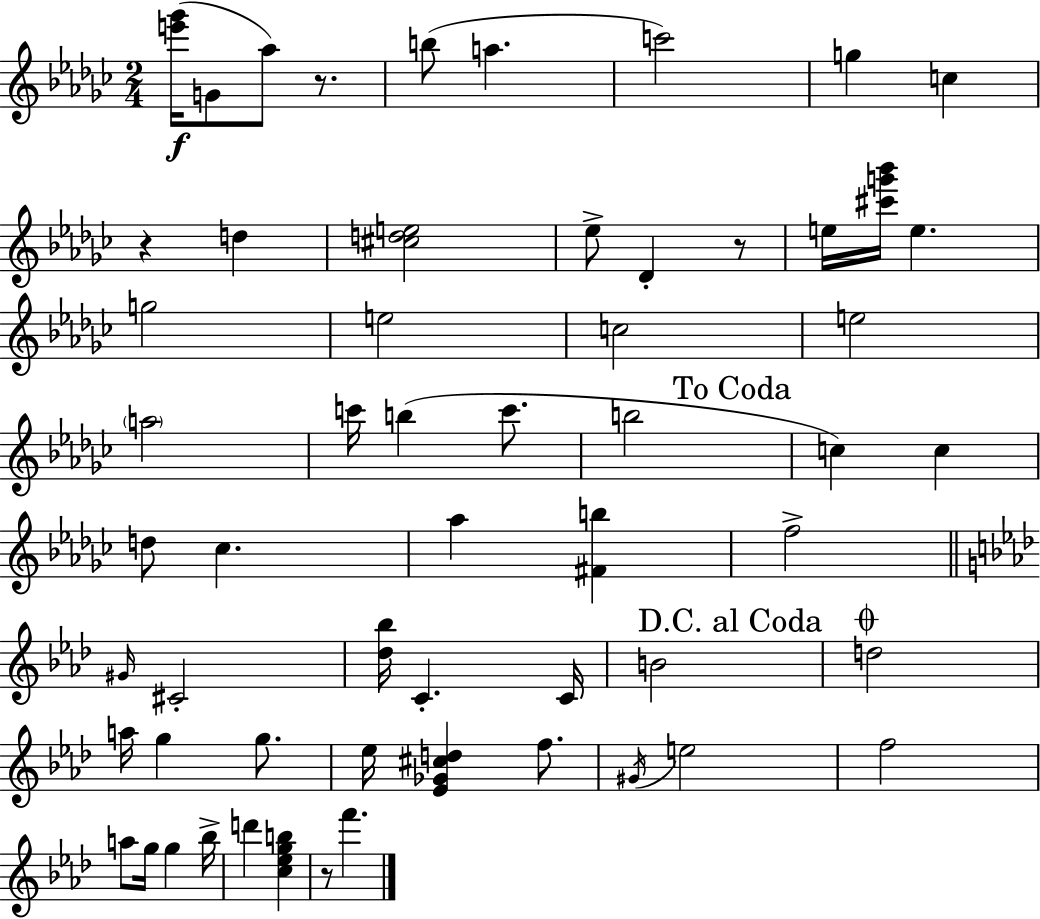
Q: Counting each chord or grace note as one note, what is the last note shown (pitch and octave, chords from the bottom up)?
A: F6